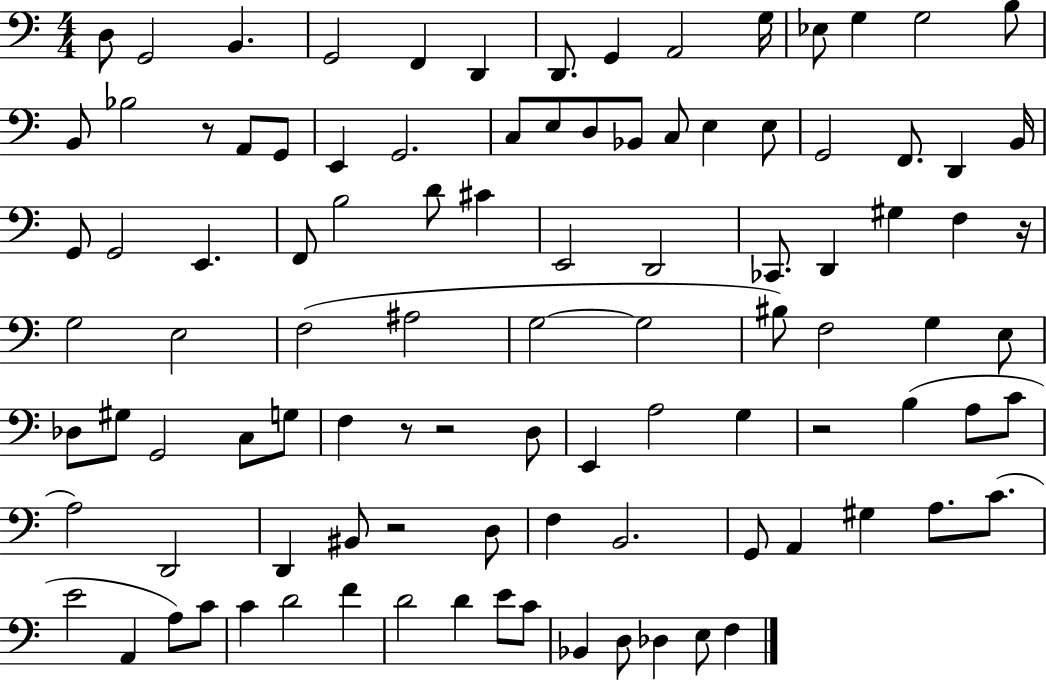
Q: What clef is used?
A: bass